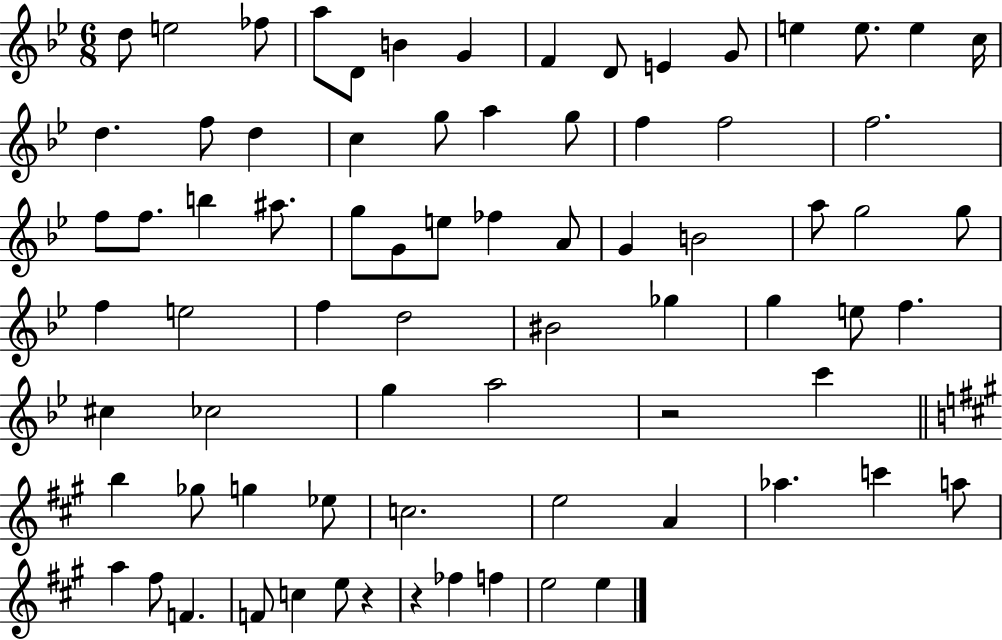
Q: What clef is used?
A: treble